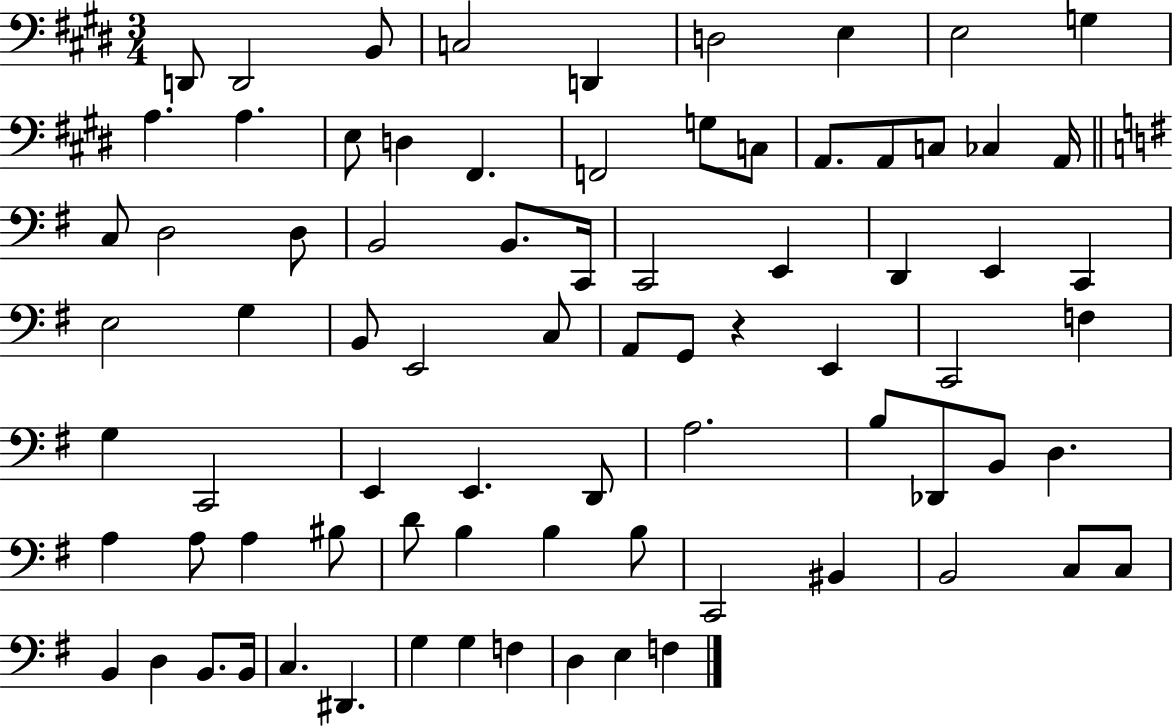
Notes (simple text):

D2/e D2/h B2/e C3/h D2/q D3/h E3/q E3/h G3/q A3/q. A3/q. E3/e D3/q F#2/q. F2/h G3/e C3/e A2/e. A2/e C3/e Cb3/q A2/s C3/e D3/h D3/e B2/h B2/e. C2/s C2/h E2/q D2/q E2/q C2/q E3/h G3/q B2/e E2/h C3/e A2/e G2/e R/q E2/q C2/h F3/q G3/q C2/h E2/q E2/q. D2/e A3/h. B3/e Db2/e B2/e D3/q. A3/q A3/e A3/q B#3/e D4/e B3/q B3/q B3/e C2/h B#2/q B2/h C3/e C3/e B2/q D3/q B2/e. B2/s C3/q. D#2/q. G3/q G3/q F3/q D3/q E3/q F3/q